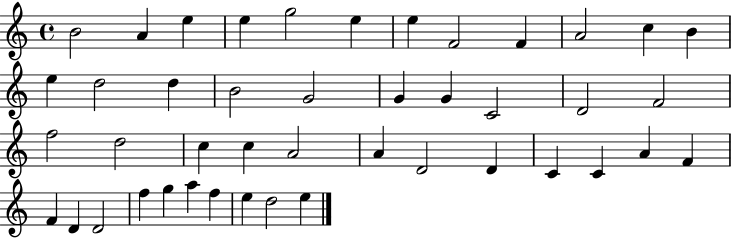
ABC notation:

X:1
T:
M:C
L:1/8
K:C
B4 A2 e2 | e2 g4 e2 | e2 F4 F2 | A4 c2 B2 |
e2 d4 d2 | B4 G4 | G2 G2 C4 | D4 F4 |
f4 d4 | c2 c2 A4 | A2 D4 D2 | C2 C2 A2 F2 |
F2 D2 D4 | f2 g2 a2 f2 | e2 d4 e2 |]